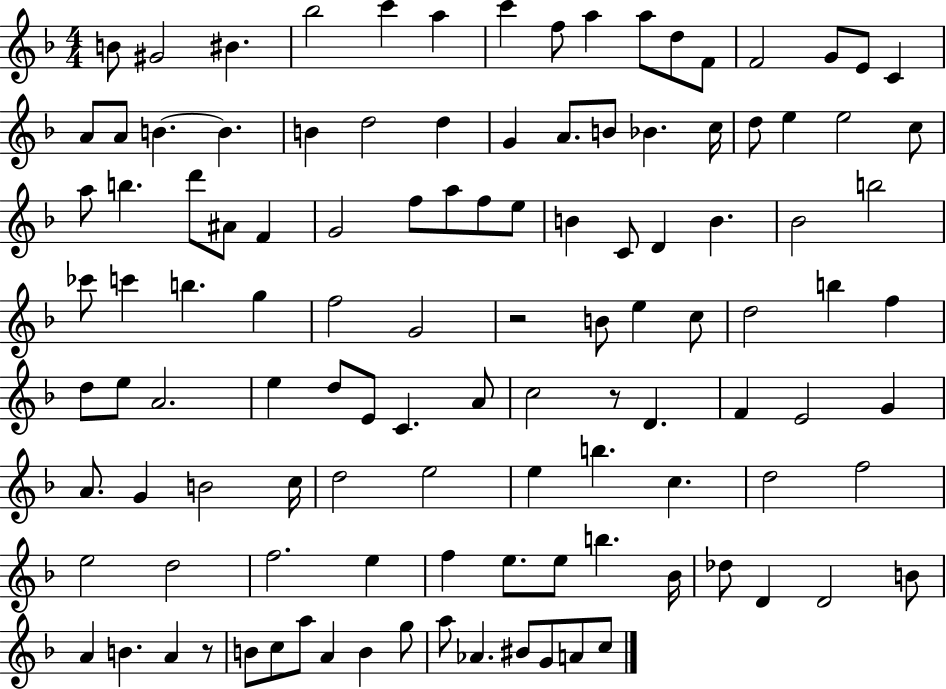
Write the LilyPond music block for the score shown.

{
  \clef treble
  \numericTimeSignature
  \time 4/4
  \key f \major
  b'8 gis'2 bis'4. | bes''2 c'''4 a''4 | c'''4 f''8 a''4 a''8 d''8 f'8 | f'2 g'8 e'8 c'4 | \break a'8 a'8 b'4.~ b'4. | b'4 d''2 d''4 | g'4 a'8. b'8 bes'4. c''16 | d''8 e''4 e''2 c''8 | \break a''8 b''4. d'''8 ais'8 f'4 | g'2 f''8 a''8 f''8 e''8 | b'4 c'8 d'4 b'4. | bes'2 b''2 | \break ces'''8 c'''4 b''4. g''4 | f''2 g'2 | r2 b'8 e''4 c''8 | d''2 b''4 f''4 | \break d''8 e''8 a'2. | e''4 d''8 e'8 c'4. a'8 | c''2 r8 d'4. | f'4 e'2 g'4 | \break a'8. g'4 b'2 c''16 | d''2 e''2 | e''4 b''4. c''4. | d''2 f''2 | \break e''2 d''2 | f''2. e''4 | f''4 e''8. e''8 b''4. bes'16 | des''8 d'4 d'2 b'8 | \break a'4 b'4. a'4 r8 | b'8 c''8 a''8 a'4 b'4 g''8 | a''8 aes'4. bis'8 g'8 a'8 c''8 | \bar "|."
}